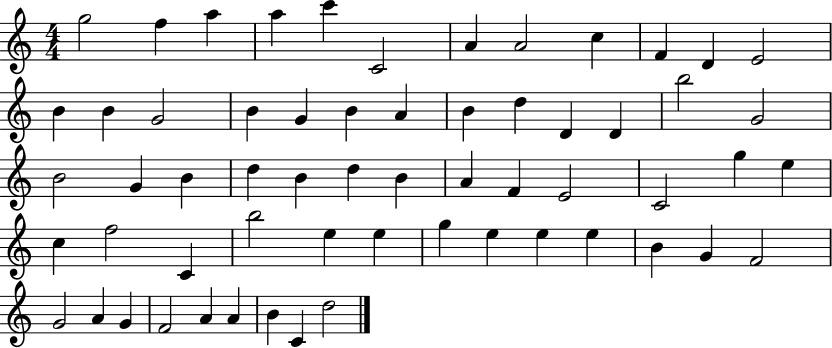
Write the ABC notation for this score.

X:1
T:
M:4/4
L:1/8
K:C
g4 f2 a2 | a2 c'2 C4 | A2 A4 c2 | F2 D2 E4 |
B2 B2 G4 | B2 G2 B2 A2 | B2 d2 D2 D2 | b4 G4 |
B4 G2 B2 | d2 B2 d2 B2 | A2 F2 E4 | C4 g2 e2 |
c2 f4 C2 | b4 e2 e2 | g2 e2 e2 e2 | B2 G2 F4 |
G4 A2 G2 | F4 A2 A2 | B2 C2 d4 |]